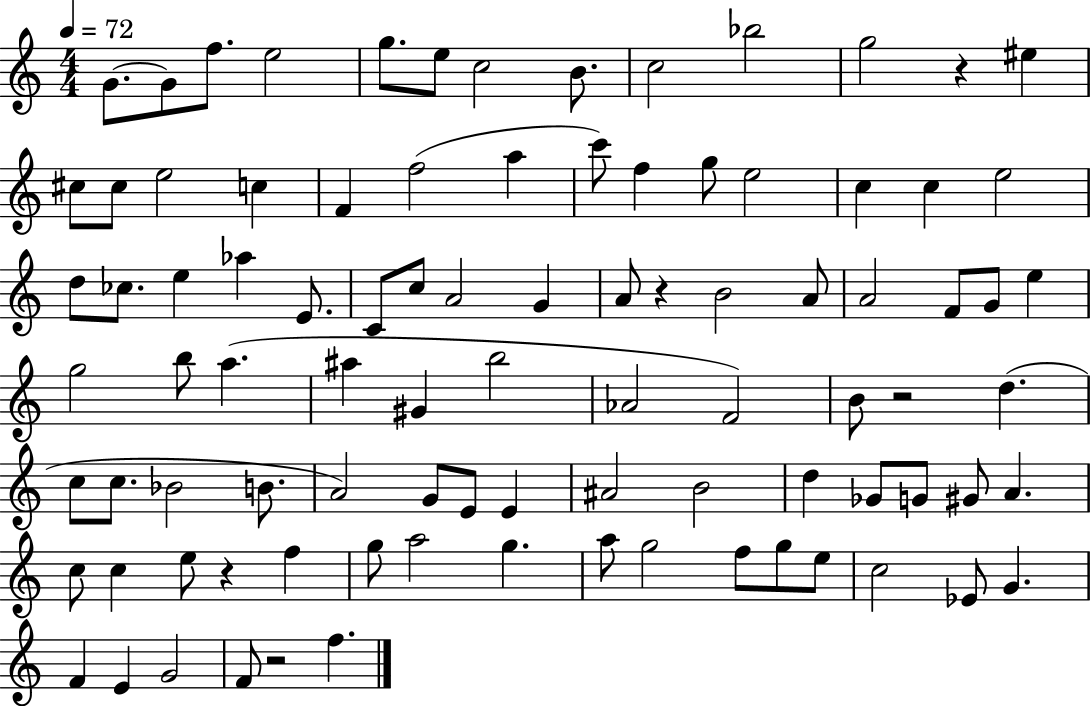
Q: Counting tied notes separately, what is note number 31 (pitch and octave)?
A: E4